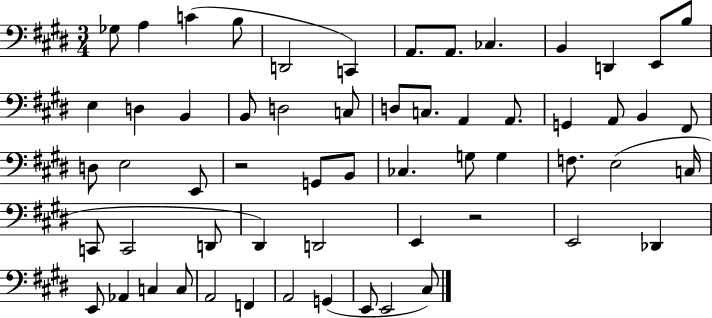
Gb3/e A3/q C4/q B3/e D2/h C2/q A2/e. A2/e. Cb3/q. B2/q D2/q E2/e B3/e E3/q D3/q B2/q B2/e D3/h C3/e D3/e C3/e. A2/q A2/e. G2/q A2/e B2/q F#2/e D3/e E3/h E2/e R/h G2/e B2/e Cb3/q. G3/e G3/q F3/e. E3/h C3/s C2/e C2/h D2/e D#2/q D2/h E2/q R/h E2/h Db2/q E2/e Ab2/q C3/q C3/e A2/h F2/q A2/h G2/q E2/e E2/h C#3/e